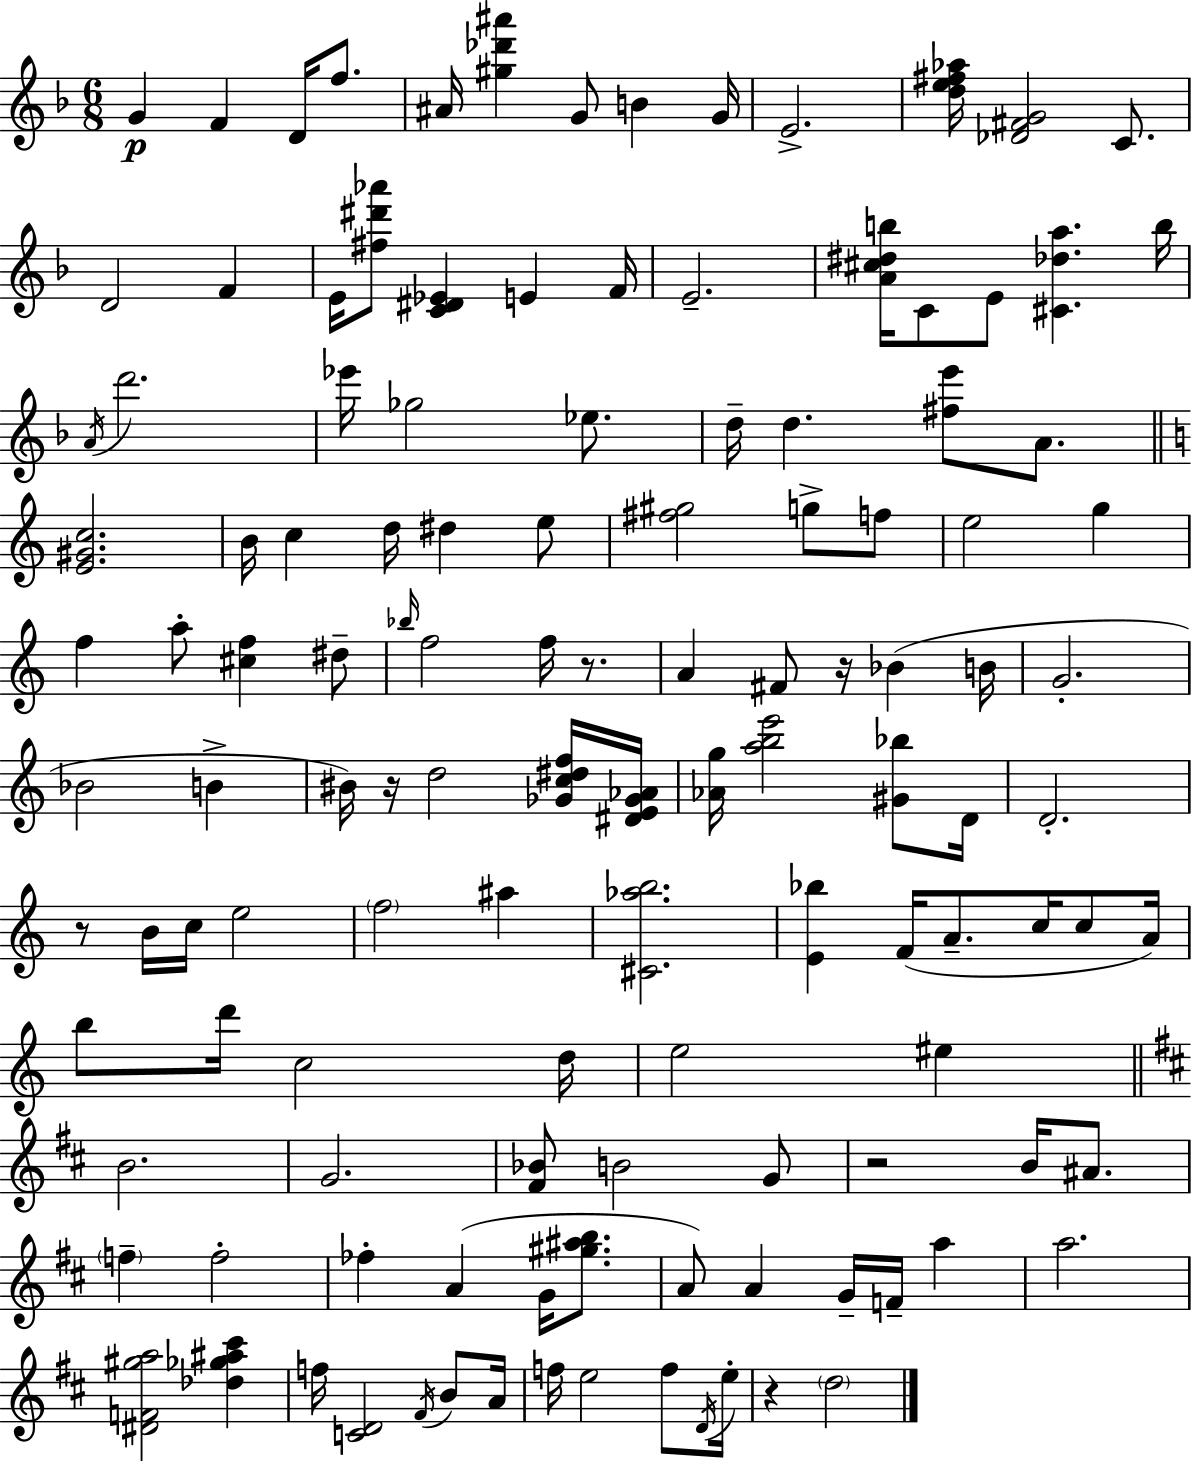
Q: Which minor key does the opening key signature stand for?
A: D minor